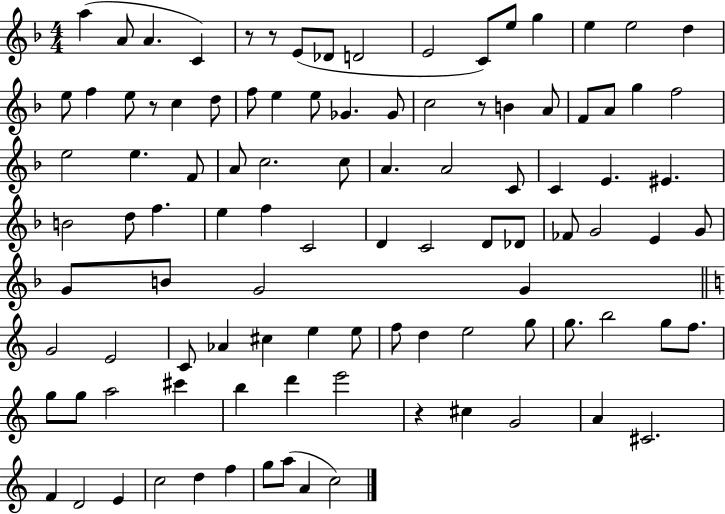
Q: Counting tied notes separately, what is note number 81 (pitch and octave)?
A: B5